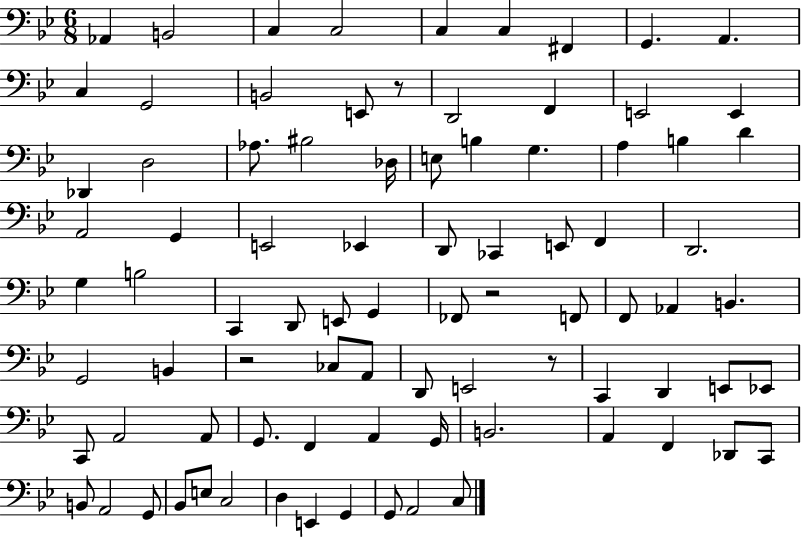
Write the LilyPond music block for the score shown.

{
  \clef bass
  \numericTimeSignature
  \time 6/8
  \key bes \major
  aes,4 b,2 | c4 c2 | c4 c4 fis,4 | g,4. a,4. | \break c4 g,2 | b,2 e,8 r8 | d,2 f,4 | e,2 e,4 | \break des,4 d2 | aes8. bis2 des16 | e8 b4 g4. | a4 b4 d'4 | \break a,2 g,4 | e,2 ees,4 | d,8 ces,4 e,8 f,4 | d,2. | \break g4 b2 | c,4 d,8 e,8 g,4 | fes,8 r2 f,8 | f,8 aes,4 b,4. | \break g,2 b,4 | r2 ces8 a,8 | d,8 e,2 r8 | c,4 d,4 e,8 ees,8 | \break c,8 a,2 a,8 | g,8. f,4 a,4 g,16 | b,2. | a,4 f,4 des,8 c,8 | \break b,8 a,2 g,8 | bes,8 e8 c2 | d4 e,4 g,4 | g,8 a,2 c8 | \break \bar "|."
}